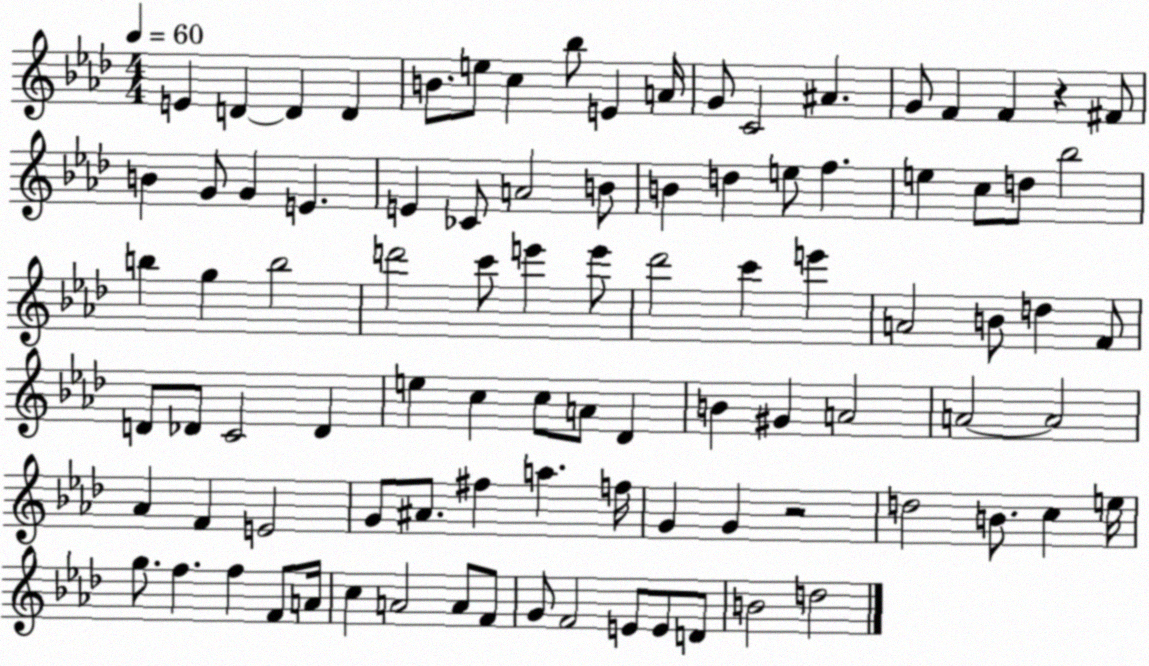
X:1
T:
M:4/4
L:1/8
Q:1/4=60
K:Ab
=E2 =D2- =D2 =D2 | =B3/2 =e c2 _b =E2 =A/2 | G C4 ^A3 | G F2 F2 z2 ^F |
=B2 G G2 =E3 | =E2 _C =A4 =B | =B2 =d2 =e f3 | =e2 c =d b4 |
=b2 g2 =b4 | =d'4 c' =e'2 =e' | d'4 c'2 =e'2 | =A4 =B =d2 F |
=D _D C4 _D2 | =e2 c2 c =A D2 | =B2 ^G2 =A4 | =A4- =A4 |
A2 F2 =E4 | G ^A3/2 ^f2 =a3 =f/2 | G2 G2 z4 | =d4 =B3/2 c2 =e/2 |
g3/2 f3 f2 F =A/2 | c2 =A4 =A F | G F4 =E =E =D | =B4 =d4 |]